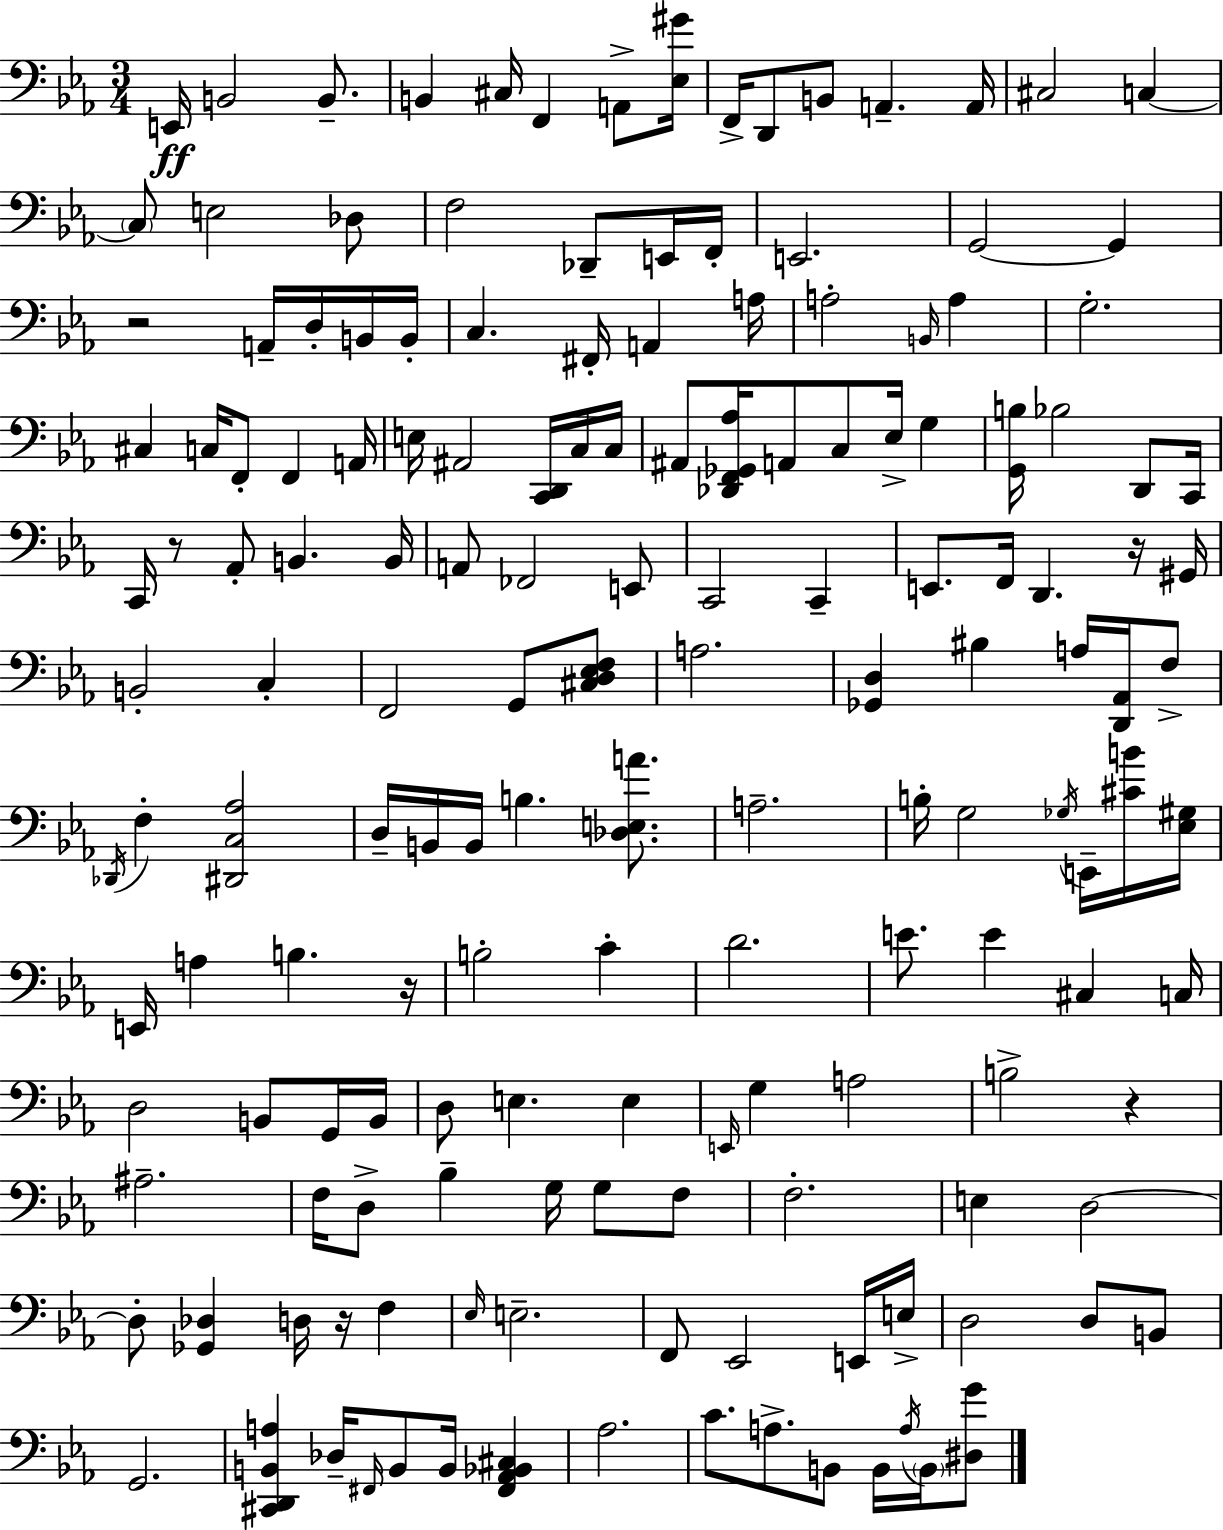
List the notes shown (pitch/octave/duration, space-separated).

E2/s B2/h B2/e. B2/q C#3/s F2/q A2/e [Eb3,G#4]/s F2/s D2/e B2/e A2/q. A2/s C#3/h C3/q C3/e E3/h Db3/e F3/h Db2/e E2/s F2/s E2/h. G2/h G2/q R/h A2/s D3/s B2/s B2/s C3/q. F#2/s A2/q A3/s A3/h {B2/s} A3/q G3/h. C#3/q C3/s F2/e F2/q A2/s E3/s A#2/h [C2,D2]/s C3/s C3/s A#2/e [Db2,F2,Gb2,Ab3]/s A2/e C3/e Eb3/s G3/q [G2,B3]/s Bb3/h D2/e C2/s C2/s R/e Ab2/e B2/q. B2/s A2/e Fb2/h E2/e C2/h C2/q E2/e. F2/s D2/q. R/s G#2/s B2/h C3/q F2/h G2/e [C#3,D3,Eb3,F3]/e A3/h. [Gb2,D3]/q B#3/q A3/s [D2,Ab2]/s F3/e {Db2/s} F3/q [D#2,C3,Ab3]/h D3/s B2/s B2/s B3/q. [Db3,E3,A4]/e. A3/h. B3/s G3/h {Gb3/s} E2/s [C#4,B4]/s [Eb3,G#3]/s E2/s A3/q B3/q. R/s B3/h C4/q D4/h. E4/e. E4/q C#3/q C3/s D3/h B2/e G2/s B2/s D3/e E3/q. E3/q {E2/s} G3/q A3/h B3/h R/q A#3/h. F3/s D3/e Bb3/q G3/s G3/e F3/e F3/h. E3/q D3/h D3/e [Gb2,Db3]/q D3/s R/s F3/q {Eb3/s} E3/h. F2/e Eb2/h E2/s E3/s D3/h D3/e B2/e G2/h. [C#2,D2,B2,A3]/q Db3/s {F#2/s} B2/e B2/s [F#2,Ab2,Bb2,C#3]/q Ab3/h. C4/e. A3/e. B2/e B2/s {A3/s} B2/s [D#3,G4]/e